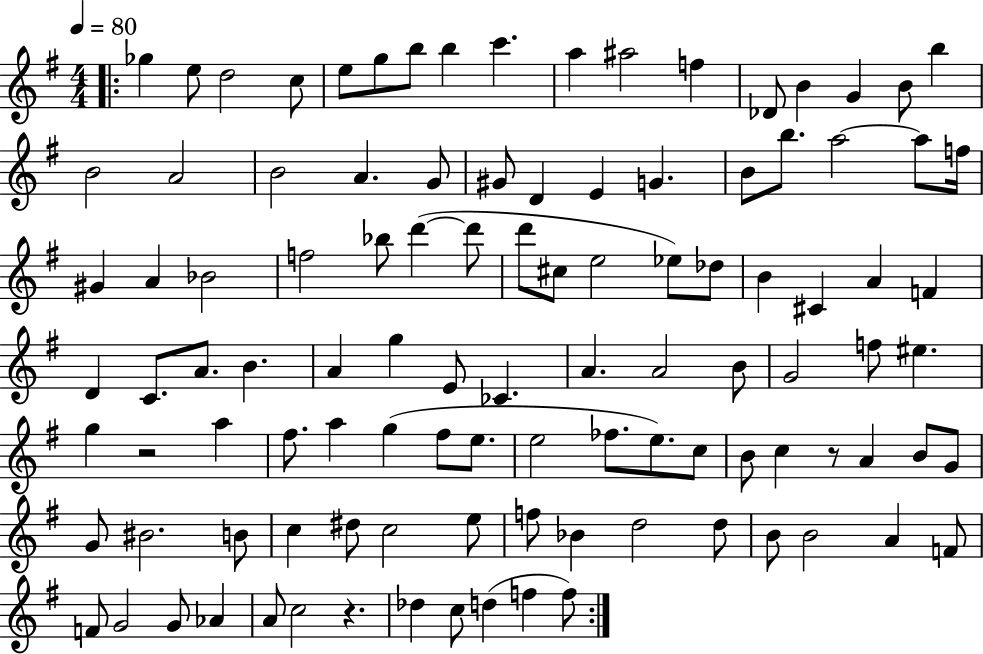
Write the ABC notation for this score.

X:1
T:
M:4/4
L:1/8
Q:1/4=80
K:G
|: _g2 e d4 c | e g b b2 c'3 | a2 ^a4 =f2 | _D B2 G2 B b2 |
B4 A4 | B4 A3 G | ^G D2 E2 =G3 | B b3/2 a4- a =f/2 |
^G2 A2 _B4 | =f4 _b (d'2- d' | d' ^c e4 _e) _d | B2 ^C2 A2 =F2 |
D2 C3/2 A3/2 B3 | A2 g2 E _C3 | A3 A4 B | G4 =f ^e3 |
g2 z4 a2 | f3/2 a2 (g2 f e3/2 | e4 _f3/2 e3/2) c | B c2 z A2 B G |
G ^B6 =B | c2 ^d c4 e | =f _B2 d4 d | B B4 A2 =F |
=F G4 G _A2 | A c4 z3 | _d2 c (=d2 =f2 =f) :|